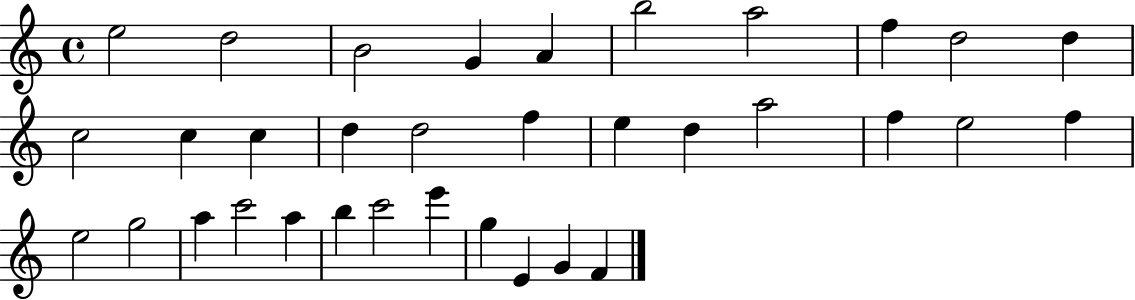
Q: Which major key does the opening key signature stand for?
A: C major